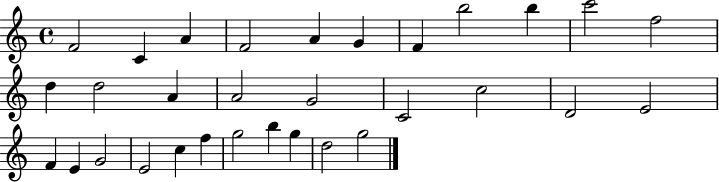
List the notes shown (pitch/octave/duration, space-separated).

F4/h C4/q A4/q F4/h A4/q G4/q F4/q B5/h B5/q C6/h F5/h D5/q D5/h A4/q A4/h G4/h C4/h C5/h D4/h E4/h F4/q E4/q G4/h E4/h C5/q F5/q G5/h B5/q G5/q D5/h G5/h